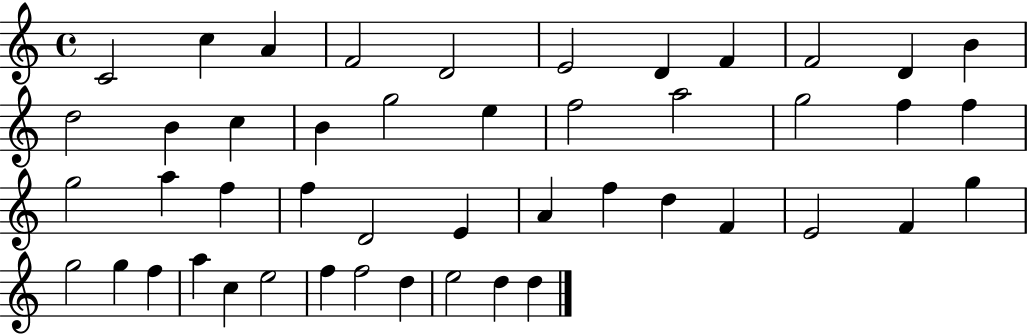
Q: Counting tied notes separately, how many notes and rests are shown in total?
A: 47